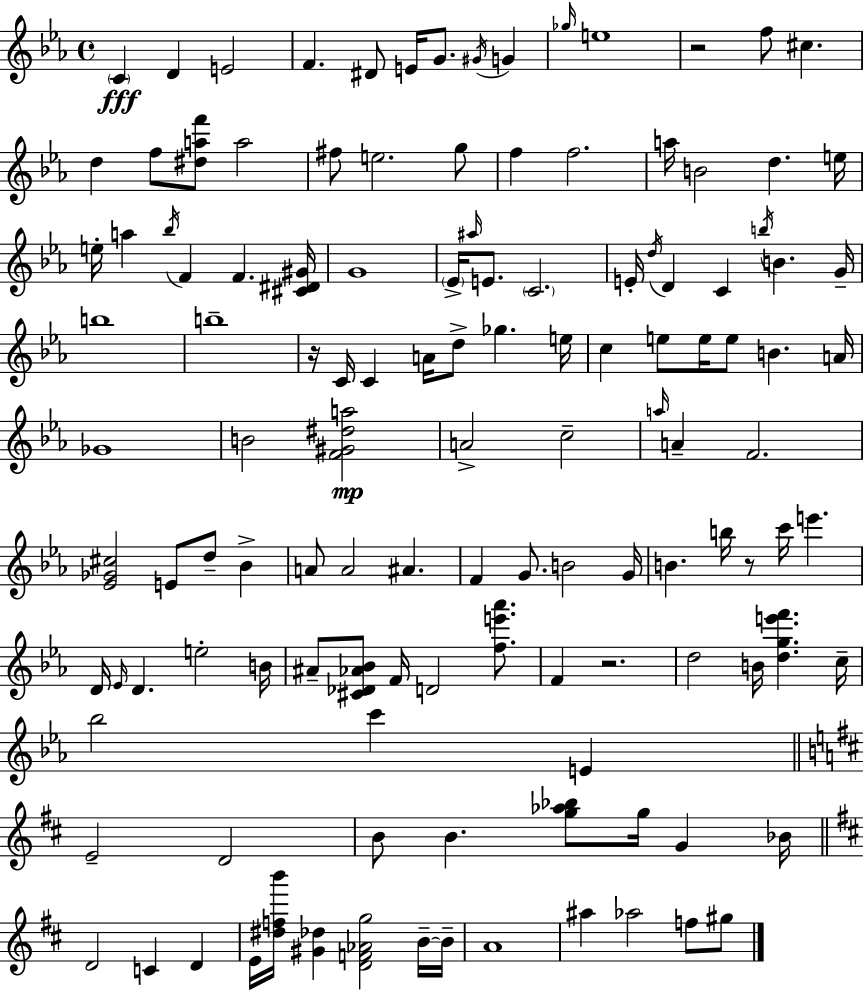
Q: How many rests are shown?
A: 4